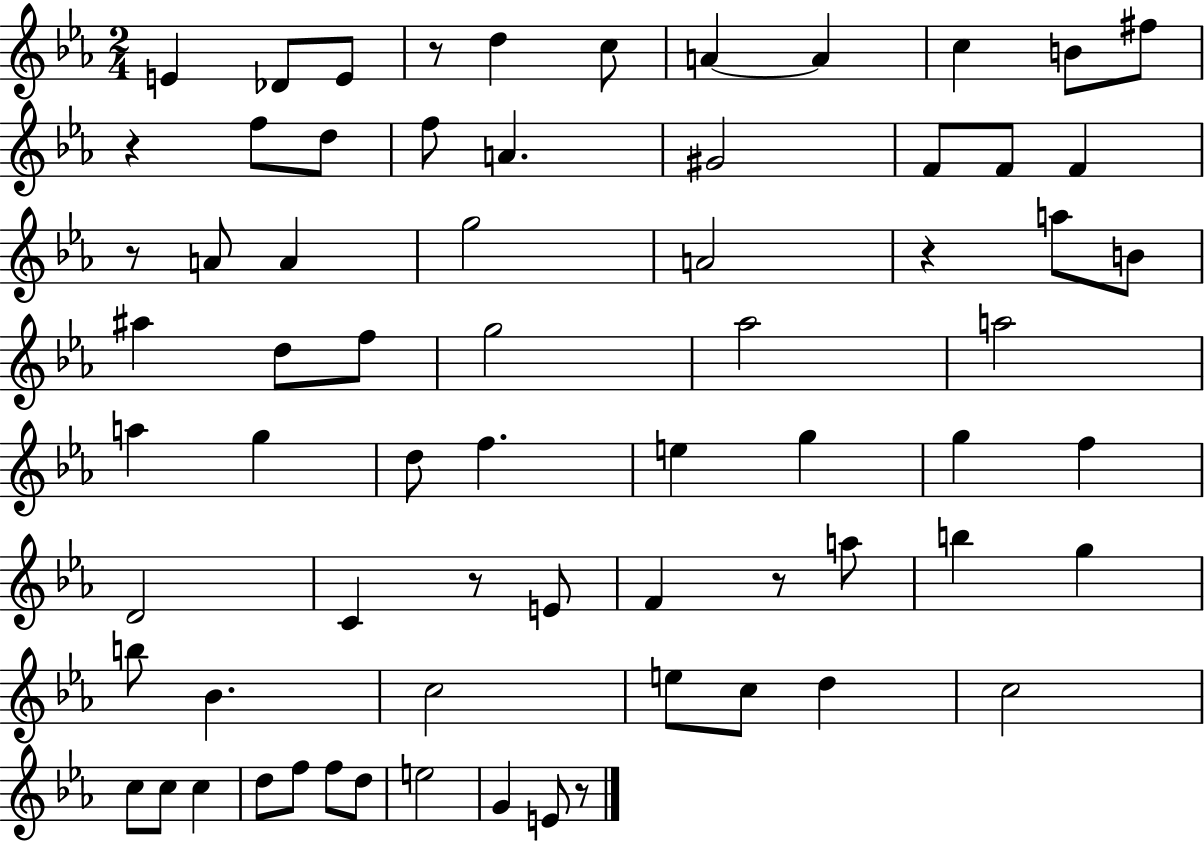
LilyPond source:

{
  \clef treble
  \numericTimeSignature
  \time 2/4
  \key ees \major
  e'4 des'8 e'8 | r8 d''4 c''8 | a'4~ a'4 | c''4 b'8 fis''8 | \break r4 f''8 d''8 | f''8 a'4. | gis'2 | f'8 f'8 f'4 | \break r8 a'8 a'4 | g''2 | a'2 | r4 a''8 b'8 | \break ais''4 d''8 f''8 | g''2 | aes''2 | a''2 | \break a''4 g''4 | d''8 f''4. | e''4 g''4 | g''4 f''4 | \break d'2 | c'4 r8 e'8 | f'4 r8 a''8 | b''4 g''4 | \break b''8 bes'4. | c''2 | e''8 c''8 d''4 | c''2 | \break c''8 c''8 c''4 | d''8 f''8 f''8 d''8 | e''2 | g'4 e'8 r8 | \break \bar "|."
}